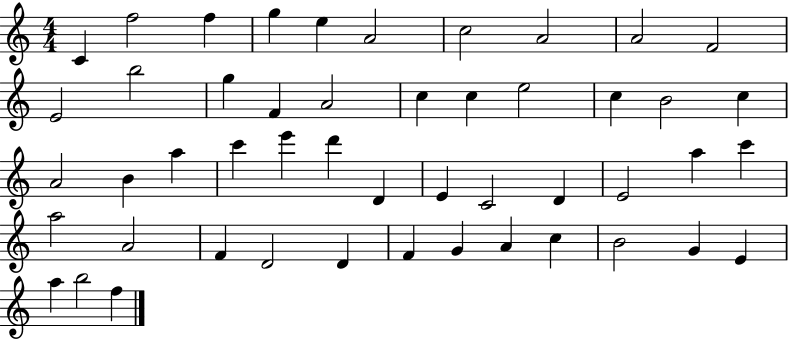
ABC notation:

X:1
T:
M:4/4
L:1/8
K:C
C2 f4 f2 | g2 e2 A4 | c4 A4 | A4 F4 |
E4 b4 | g2 F2 A4 | c2 c2 e4 | c2 B4 c2 |
A4 B2 a2 | c'2 e'2 d'2 D2 | E2 C4 D2 | E4 a2 c'2 |
a4 A4 | F2 D4 D2 | F2 G2 A2 c2 | B4 G2 E2 |
a2 b4 f2 |]